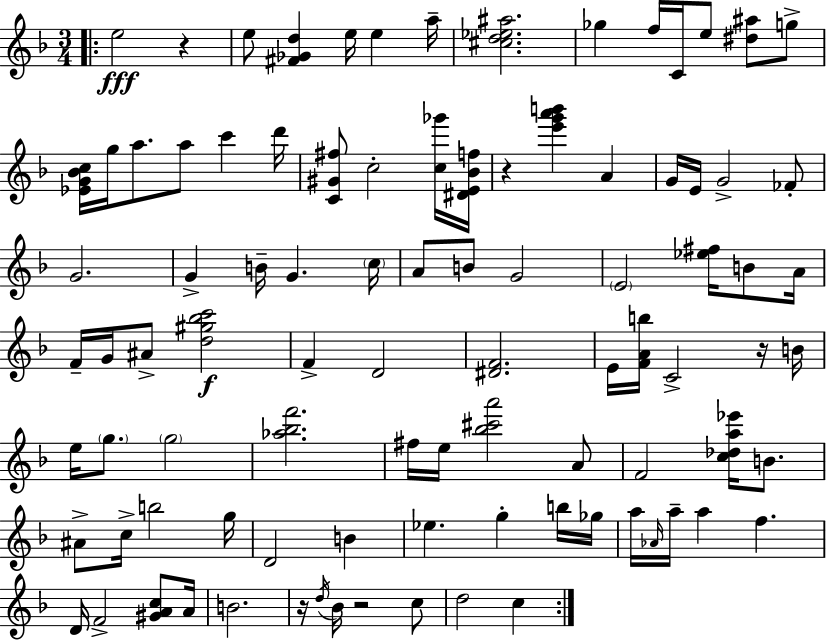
E5/h R/q E5/e [F#4,Gb4,D5]/q E5/s E5/q A5/s [C#5,D5,Eb5,A#5]/h. Gb5/q F5/s C4/s E5/e [D#5,A#5]/e G5/e [Eb4,G4,Bb4,C5]/s G5/s A5/e. A5/e C6/q D6/s [C4,G#4,F#5]/e C5/h [C5,Gb6]/s [D#4,E4,Bb4,F5]/s R/q [E6,G6,A6,B6]/q A4/q G4/s E4/s G4/h Fb4/e G4/h. G4/q B4/s G4/q. C5/s A4/e B4/e G4/h E4/h [Eb5,F#5]/s B4/e A4/s F4/s G4/s A#4/e [D5,G#5,Bb5,C6]/h F4/q D4/h [D#4,F4]/h. E4/s [F4,A4,B5]/s C4/h R/s B4/s E5/s G5/e. G5/h [Ab5,Bb5,F6]/h. F#5/s E5/s [Bb5,C#6,A6]/h A4/e F4/h [C5,Db5,A5,Eb6]/s B4/e. A#4/e C5/s B5/h G5/s D4/h B4/q Eb5/q. G5/q B5/s Gb5/s A5/s {Ab4/s} A5/s A5/q F5/q. D4/s F4/h [G#4,A4,C5]/e A4/s B4/h. R/s {D5/s} Bb4/s R/h C5/e D5/h C5/q